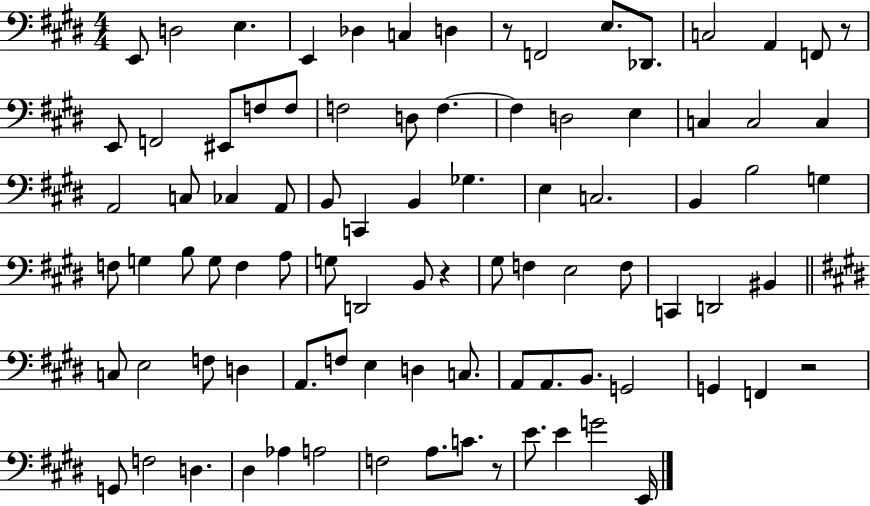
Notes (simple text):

E2/e D3/h E3/q. E2/q Db3/q C3/q D3/q R/e F2/h E3/e. Db2/e. C3/h A2/q F2/e R/e E2/e F2/h E#2/e F3/e F3/e F3/h D3/e F3/q. F3/q D3/h E3/q C3/q C3/h C3/q A2/h C3/e Cb3/q A2/e B2/e C2/q B2/q Gb3/q. E3/q C3/h. B2/q B3/h G3/q F3/e G3/q B3/e G3/e F3/q A3/e G3/e D2/h B2/e R/q G#3/e F3/q E3/h F3/e C2/q D2/h B#2/q C3/e E3/h F3/e D3/q A2/e. F3/e E3/q D3/q C3/e. A2/e A2/e. B2/e. G2/h G2/q F2/q R/h G2/e F3/h D3/q. D#3/q Ab3/q A3/h F3/h A3/e. C4/e. R/e E4/e. E4/q G4/h E2/s